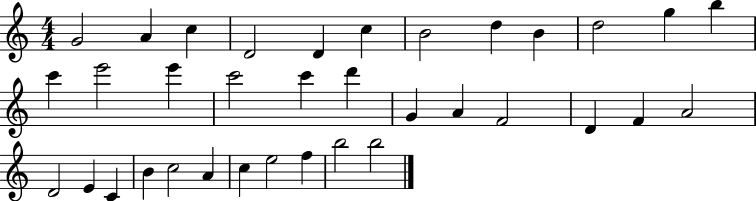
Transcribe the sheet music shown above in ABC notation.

X:1
T:
M:4/4
L:1/8
K:C
G4 A2 c2 | D4 D2 c2 | B4 d2 B2 | d4 g2 b2 |
c'2 e'4 e'2 | c'4 c'2 d'2 | G2 A2 F4 | D2 F2 A4 |
D4 E2 C2 | B2 c4 A2 | c2 e4 f2 | b4 b4 |]